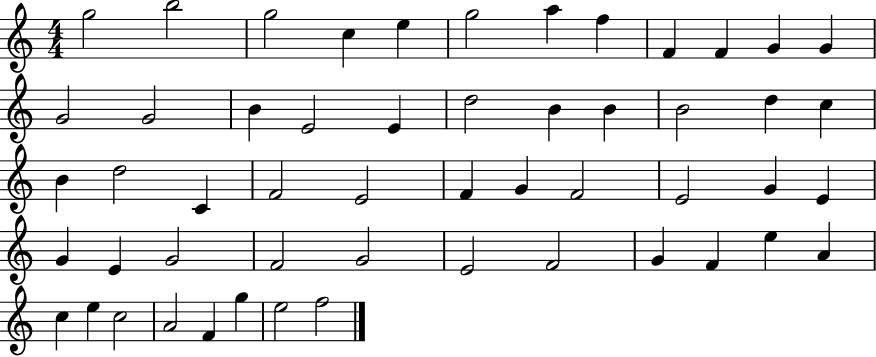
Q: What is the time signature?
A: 4/4